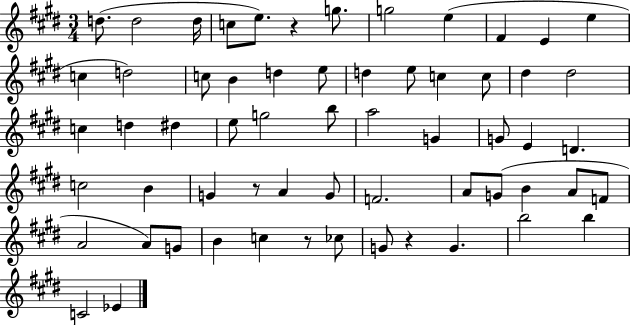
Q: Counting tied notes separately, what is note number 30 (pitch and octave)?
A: A5